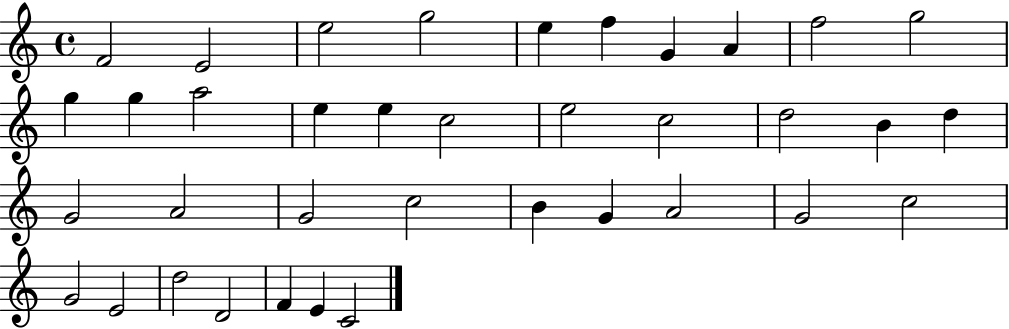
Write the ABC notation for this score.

X:1
T:
M:C
L:1/8
K:C
F4 E4 | e4 g4 | e2 f2 G2 A2 | f4 g4 |
g2 g2 a4 | e2 e2 c4 | e4 c4 | d4 B2 d2 |
G4 A4 | G4 c4 | B2 G2 A4 | G4 c4 |
G4 E4 | d4 D4 | F2 E2 C4 |]